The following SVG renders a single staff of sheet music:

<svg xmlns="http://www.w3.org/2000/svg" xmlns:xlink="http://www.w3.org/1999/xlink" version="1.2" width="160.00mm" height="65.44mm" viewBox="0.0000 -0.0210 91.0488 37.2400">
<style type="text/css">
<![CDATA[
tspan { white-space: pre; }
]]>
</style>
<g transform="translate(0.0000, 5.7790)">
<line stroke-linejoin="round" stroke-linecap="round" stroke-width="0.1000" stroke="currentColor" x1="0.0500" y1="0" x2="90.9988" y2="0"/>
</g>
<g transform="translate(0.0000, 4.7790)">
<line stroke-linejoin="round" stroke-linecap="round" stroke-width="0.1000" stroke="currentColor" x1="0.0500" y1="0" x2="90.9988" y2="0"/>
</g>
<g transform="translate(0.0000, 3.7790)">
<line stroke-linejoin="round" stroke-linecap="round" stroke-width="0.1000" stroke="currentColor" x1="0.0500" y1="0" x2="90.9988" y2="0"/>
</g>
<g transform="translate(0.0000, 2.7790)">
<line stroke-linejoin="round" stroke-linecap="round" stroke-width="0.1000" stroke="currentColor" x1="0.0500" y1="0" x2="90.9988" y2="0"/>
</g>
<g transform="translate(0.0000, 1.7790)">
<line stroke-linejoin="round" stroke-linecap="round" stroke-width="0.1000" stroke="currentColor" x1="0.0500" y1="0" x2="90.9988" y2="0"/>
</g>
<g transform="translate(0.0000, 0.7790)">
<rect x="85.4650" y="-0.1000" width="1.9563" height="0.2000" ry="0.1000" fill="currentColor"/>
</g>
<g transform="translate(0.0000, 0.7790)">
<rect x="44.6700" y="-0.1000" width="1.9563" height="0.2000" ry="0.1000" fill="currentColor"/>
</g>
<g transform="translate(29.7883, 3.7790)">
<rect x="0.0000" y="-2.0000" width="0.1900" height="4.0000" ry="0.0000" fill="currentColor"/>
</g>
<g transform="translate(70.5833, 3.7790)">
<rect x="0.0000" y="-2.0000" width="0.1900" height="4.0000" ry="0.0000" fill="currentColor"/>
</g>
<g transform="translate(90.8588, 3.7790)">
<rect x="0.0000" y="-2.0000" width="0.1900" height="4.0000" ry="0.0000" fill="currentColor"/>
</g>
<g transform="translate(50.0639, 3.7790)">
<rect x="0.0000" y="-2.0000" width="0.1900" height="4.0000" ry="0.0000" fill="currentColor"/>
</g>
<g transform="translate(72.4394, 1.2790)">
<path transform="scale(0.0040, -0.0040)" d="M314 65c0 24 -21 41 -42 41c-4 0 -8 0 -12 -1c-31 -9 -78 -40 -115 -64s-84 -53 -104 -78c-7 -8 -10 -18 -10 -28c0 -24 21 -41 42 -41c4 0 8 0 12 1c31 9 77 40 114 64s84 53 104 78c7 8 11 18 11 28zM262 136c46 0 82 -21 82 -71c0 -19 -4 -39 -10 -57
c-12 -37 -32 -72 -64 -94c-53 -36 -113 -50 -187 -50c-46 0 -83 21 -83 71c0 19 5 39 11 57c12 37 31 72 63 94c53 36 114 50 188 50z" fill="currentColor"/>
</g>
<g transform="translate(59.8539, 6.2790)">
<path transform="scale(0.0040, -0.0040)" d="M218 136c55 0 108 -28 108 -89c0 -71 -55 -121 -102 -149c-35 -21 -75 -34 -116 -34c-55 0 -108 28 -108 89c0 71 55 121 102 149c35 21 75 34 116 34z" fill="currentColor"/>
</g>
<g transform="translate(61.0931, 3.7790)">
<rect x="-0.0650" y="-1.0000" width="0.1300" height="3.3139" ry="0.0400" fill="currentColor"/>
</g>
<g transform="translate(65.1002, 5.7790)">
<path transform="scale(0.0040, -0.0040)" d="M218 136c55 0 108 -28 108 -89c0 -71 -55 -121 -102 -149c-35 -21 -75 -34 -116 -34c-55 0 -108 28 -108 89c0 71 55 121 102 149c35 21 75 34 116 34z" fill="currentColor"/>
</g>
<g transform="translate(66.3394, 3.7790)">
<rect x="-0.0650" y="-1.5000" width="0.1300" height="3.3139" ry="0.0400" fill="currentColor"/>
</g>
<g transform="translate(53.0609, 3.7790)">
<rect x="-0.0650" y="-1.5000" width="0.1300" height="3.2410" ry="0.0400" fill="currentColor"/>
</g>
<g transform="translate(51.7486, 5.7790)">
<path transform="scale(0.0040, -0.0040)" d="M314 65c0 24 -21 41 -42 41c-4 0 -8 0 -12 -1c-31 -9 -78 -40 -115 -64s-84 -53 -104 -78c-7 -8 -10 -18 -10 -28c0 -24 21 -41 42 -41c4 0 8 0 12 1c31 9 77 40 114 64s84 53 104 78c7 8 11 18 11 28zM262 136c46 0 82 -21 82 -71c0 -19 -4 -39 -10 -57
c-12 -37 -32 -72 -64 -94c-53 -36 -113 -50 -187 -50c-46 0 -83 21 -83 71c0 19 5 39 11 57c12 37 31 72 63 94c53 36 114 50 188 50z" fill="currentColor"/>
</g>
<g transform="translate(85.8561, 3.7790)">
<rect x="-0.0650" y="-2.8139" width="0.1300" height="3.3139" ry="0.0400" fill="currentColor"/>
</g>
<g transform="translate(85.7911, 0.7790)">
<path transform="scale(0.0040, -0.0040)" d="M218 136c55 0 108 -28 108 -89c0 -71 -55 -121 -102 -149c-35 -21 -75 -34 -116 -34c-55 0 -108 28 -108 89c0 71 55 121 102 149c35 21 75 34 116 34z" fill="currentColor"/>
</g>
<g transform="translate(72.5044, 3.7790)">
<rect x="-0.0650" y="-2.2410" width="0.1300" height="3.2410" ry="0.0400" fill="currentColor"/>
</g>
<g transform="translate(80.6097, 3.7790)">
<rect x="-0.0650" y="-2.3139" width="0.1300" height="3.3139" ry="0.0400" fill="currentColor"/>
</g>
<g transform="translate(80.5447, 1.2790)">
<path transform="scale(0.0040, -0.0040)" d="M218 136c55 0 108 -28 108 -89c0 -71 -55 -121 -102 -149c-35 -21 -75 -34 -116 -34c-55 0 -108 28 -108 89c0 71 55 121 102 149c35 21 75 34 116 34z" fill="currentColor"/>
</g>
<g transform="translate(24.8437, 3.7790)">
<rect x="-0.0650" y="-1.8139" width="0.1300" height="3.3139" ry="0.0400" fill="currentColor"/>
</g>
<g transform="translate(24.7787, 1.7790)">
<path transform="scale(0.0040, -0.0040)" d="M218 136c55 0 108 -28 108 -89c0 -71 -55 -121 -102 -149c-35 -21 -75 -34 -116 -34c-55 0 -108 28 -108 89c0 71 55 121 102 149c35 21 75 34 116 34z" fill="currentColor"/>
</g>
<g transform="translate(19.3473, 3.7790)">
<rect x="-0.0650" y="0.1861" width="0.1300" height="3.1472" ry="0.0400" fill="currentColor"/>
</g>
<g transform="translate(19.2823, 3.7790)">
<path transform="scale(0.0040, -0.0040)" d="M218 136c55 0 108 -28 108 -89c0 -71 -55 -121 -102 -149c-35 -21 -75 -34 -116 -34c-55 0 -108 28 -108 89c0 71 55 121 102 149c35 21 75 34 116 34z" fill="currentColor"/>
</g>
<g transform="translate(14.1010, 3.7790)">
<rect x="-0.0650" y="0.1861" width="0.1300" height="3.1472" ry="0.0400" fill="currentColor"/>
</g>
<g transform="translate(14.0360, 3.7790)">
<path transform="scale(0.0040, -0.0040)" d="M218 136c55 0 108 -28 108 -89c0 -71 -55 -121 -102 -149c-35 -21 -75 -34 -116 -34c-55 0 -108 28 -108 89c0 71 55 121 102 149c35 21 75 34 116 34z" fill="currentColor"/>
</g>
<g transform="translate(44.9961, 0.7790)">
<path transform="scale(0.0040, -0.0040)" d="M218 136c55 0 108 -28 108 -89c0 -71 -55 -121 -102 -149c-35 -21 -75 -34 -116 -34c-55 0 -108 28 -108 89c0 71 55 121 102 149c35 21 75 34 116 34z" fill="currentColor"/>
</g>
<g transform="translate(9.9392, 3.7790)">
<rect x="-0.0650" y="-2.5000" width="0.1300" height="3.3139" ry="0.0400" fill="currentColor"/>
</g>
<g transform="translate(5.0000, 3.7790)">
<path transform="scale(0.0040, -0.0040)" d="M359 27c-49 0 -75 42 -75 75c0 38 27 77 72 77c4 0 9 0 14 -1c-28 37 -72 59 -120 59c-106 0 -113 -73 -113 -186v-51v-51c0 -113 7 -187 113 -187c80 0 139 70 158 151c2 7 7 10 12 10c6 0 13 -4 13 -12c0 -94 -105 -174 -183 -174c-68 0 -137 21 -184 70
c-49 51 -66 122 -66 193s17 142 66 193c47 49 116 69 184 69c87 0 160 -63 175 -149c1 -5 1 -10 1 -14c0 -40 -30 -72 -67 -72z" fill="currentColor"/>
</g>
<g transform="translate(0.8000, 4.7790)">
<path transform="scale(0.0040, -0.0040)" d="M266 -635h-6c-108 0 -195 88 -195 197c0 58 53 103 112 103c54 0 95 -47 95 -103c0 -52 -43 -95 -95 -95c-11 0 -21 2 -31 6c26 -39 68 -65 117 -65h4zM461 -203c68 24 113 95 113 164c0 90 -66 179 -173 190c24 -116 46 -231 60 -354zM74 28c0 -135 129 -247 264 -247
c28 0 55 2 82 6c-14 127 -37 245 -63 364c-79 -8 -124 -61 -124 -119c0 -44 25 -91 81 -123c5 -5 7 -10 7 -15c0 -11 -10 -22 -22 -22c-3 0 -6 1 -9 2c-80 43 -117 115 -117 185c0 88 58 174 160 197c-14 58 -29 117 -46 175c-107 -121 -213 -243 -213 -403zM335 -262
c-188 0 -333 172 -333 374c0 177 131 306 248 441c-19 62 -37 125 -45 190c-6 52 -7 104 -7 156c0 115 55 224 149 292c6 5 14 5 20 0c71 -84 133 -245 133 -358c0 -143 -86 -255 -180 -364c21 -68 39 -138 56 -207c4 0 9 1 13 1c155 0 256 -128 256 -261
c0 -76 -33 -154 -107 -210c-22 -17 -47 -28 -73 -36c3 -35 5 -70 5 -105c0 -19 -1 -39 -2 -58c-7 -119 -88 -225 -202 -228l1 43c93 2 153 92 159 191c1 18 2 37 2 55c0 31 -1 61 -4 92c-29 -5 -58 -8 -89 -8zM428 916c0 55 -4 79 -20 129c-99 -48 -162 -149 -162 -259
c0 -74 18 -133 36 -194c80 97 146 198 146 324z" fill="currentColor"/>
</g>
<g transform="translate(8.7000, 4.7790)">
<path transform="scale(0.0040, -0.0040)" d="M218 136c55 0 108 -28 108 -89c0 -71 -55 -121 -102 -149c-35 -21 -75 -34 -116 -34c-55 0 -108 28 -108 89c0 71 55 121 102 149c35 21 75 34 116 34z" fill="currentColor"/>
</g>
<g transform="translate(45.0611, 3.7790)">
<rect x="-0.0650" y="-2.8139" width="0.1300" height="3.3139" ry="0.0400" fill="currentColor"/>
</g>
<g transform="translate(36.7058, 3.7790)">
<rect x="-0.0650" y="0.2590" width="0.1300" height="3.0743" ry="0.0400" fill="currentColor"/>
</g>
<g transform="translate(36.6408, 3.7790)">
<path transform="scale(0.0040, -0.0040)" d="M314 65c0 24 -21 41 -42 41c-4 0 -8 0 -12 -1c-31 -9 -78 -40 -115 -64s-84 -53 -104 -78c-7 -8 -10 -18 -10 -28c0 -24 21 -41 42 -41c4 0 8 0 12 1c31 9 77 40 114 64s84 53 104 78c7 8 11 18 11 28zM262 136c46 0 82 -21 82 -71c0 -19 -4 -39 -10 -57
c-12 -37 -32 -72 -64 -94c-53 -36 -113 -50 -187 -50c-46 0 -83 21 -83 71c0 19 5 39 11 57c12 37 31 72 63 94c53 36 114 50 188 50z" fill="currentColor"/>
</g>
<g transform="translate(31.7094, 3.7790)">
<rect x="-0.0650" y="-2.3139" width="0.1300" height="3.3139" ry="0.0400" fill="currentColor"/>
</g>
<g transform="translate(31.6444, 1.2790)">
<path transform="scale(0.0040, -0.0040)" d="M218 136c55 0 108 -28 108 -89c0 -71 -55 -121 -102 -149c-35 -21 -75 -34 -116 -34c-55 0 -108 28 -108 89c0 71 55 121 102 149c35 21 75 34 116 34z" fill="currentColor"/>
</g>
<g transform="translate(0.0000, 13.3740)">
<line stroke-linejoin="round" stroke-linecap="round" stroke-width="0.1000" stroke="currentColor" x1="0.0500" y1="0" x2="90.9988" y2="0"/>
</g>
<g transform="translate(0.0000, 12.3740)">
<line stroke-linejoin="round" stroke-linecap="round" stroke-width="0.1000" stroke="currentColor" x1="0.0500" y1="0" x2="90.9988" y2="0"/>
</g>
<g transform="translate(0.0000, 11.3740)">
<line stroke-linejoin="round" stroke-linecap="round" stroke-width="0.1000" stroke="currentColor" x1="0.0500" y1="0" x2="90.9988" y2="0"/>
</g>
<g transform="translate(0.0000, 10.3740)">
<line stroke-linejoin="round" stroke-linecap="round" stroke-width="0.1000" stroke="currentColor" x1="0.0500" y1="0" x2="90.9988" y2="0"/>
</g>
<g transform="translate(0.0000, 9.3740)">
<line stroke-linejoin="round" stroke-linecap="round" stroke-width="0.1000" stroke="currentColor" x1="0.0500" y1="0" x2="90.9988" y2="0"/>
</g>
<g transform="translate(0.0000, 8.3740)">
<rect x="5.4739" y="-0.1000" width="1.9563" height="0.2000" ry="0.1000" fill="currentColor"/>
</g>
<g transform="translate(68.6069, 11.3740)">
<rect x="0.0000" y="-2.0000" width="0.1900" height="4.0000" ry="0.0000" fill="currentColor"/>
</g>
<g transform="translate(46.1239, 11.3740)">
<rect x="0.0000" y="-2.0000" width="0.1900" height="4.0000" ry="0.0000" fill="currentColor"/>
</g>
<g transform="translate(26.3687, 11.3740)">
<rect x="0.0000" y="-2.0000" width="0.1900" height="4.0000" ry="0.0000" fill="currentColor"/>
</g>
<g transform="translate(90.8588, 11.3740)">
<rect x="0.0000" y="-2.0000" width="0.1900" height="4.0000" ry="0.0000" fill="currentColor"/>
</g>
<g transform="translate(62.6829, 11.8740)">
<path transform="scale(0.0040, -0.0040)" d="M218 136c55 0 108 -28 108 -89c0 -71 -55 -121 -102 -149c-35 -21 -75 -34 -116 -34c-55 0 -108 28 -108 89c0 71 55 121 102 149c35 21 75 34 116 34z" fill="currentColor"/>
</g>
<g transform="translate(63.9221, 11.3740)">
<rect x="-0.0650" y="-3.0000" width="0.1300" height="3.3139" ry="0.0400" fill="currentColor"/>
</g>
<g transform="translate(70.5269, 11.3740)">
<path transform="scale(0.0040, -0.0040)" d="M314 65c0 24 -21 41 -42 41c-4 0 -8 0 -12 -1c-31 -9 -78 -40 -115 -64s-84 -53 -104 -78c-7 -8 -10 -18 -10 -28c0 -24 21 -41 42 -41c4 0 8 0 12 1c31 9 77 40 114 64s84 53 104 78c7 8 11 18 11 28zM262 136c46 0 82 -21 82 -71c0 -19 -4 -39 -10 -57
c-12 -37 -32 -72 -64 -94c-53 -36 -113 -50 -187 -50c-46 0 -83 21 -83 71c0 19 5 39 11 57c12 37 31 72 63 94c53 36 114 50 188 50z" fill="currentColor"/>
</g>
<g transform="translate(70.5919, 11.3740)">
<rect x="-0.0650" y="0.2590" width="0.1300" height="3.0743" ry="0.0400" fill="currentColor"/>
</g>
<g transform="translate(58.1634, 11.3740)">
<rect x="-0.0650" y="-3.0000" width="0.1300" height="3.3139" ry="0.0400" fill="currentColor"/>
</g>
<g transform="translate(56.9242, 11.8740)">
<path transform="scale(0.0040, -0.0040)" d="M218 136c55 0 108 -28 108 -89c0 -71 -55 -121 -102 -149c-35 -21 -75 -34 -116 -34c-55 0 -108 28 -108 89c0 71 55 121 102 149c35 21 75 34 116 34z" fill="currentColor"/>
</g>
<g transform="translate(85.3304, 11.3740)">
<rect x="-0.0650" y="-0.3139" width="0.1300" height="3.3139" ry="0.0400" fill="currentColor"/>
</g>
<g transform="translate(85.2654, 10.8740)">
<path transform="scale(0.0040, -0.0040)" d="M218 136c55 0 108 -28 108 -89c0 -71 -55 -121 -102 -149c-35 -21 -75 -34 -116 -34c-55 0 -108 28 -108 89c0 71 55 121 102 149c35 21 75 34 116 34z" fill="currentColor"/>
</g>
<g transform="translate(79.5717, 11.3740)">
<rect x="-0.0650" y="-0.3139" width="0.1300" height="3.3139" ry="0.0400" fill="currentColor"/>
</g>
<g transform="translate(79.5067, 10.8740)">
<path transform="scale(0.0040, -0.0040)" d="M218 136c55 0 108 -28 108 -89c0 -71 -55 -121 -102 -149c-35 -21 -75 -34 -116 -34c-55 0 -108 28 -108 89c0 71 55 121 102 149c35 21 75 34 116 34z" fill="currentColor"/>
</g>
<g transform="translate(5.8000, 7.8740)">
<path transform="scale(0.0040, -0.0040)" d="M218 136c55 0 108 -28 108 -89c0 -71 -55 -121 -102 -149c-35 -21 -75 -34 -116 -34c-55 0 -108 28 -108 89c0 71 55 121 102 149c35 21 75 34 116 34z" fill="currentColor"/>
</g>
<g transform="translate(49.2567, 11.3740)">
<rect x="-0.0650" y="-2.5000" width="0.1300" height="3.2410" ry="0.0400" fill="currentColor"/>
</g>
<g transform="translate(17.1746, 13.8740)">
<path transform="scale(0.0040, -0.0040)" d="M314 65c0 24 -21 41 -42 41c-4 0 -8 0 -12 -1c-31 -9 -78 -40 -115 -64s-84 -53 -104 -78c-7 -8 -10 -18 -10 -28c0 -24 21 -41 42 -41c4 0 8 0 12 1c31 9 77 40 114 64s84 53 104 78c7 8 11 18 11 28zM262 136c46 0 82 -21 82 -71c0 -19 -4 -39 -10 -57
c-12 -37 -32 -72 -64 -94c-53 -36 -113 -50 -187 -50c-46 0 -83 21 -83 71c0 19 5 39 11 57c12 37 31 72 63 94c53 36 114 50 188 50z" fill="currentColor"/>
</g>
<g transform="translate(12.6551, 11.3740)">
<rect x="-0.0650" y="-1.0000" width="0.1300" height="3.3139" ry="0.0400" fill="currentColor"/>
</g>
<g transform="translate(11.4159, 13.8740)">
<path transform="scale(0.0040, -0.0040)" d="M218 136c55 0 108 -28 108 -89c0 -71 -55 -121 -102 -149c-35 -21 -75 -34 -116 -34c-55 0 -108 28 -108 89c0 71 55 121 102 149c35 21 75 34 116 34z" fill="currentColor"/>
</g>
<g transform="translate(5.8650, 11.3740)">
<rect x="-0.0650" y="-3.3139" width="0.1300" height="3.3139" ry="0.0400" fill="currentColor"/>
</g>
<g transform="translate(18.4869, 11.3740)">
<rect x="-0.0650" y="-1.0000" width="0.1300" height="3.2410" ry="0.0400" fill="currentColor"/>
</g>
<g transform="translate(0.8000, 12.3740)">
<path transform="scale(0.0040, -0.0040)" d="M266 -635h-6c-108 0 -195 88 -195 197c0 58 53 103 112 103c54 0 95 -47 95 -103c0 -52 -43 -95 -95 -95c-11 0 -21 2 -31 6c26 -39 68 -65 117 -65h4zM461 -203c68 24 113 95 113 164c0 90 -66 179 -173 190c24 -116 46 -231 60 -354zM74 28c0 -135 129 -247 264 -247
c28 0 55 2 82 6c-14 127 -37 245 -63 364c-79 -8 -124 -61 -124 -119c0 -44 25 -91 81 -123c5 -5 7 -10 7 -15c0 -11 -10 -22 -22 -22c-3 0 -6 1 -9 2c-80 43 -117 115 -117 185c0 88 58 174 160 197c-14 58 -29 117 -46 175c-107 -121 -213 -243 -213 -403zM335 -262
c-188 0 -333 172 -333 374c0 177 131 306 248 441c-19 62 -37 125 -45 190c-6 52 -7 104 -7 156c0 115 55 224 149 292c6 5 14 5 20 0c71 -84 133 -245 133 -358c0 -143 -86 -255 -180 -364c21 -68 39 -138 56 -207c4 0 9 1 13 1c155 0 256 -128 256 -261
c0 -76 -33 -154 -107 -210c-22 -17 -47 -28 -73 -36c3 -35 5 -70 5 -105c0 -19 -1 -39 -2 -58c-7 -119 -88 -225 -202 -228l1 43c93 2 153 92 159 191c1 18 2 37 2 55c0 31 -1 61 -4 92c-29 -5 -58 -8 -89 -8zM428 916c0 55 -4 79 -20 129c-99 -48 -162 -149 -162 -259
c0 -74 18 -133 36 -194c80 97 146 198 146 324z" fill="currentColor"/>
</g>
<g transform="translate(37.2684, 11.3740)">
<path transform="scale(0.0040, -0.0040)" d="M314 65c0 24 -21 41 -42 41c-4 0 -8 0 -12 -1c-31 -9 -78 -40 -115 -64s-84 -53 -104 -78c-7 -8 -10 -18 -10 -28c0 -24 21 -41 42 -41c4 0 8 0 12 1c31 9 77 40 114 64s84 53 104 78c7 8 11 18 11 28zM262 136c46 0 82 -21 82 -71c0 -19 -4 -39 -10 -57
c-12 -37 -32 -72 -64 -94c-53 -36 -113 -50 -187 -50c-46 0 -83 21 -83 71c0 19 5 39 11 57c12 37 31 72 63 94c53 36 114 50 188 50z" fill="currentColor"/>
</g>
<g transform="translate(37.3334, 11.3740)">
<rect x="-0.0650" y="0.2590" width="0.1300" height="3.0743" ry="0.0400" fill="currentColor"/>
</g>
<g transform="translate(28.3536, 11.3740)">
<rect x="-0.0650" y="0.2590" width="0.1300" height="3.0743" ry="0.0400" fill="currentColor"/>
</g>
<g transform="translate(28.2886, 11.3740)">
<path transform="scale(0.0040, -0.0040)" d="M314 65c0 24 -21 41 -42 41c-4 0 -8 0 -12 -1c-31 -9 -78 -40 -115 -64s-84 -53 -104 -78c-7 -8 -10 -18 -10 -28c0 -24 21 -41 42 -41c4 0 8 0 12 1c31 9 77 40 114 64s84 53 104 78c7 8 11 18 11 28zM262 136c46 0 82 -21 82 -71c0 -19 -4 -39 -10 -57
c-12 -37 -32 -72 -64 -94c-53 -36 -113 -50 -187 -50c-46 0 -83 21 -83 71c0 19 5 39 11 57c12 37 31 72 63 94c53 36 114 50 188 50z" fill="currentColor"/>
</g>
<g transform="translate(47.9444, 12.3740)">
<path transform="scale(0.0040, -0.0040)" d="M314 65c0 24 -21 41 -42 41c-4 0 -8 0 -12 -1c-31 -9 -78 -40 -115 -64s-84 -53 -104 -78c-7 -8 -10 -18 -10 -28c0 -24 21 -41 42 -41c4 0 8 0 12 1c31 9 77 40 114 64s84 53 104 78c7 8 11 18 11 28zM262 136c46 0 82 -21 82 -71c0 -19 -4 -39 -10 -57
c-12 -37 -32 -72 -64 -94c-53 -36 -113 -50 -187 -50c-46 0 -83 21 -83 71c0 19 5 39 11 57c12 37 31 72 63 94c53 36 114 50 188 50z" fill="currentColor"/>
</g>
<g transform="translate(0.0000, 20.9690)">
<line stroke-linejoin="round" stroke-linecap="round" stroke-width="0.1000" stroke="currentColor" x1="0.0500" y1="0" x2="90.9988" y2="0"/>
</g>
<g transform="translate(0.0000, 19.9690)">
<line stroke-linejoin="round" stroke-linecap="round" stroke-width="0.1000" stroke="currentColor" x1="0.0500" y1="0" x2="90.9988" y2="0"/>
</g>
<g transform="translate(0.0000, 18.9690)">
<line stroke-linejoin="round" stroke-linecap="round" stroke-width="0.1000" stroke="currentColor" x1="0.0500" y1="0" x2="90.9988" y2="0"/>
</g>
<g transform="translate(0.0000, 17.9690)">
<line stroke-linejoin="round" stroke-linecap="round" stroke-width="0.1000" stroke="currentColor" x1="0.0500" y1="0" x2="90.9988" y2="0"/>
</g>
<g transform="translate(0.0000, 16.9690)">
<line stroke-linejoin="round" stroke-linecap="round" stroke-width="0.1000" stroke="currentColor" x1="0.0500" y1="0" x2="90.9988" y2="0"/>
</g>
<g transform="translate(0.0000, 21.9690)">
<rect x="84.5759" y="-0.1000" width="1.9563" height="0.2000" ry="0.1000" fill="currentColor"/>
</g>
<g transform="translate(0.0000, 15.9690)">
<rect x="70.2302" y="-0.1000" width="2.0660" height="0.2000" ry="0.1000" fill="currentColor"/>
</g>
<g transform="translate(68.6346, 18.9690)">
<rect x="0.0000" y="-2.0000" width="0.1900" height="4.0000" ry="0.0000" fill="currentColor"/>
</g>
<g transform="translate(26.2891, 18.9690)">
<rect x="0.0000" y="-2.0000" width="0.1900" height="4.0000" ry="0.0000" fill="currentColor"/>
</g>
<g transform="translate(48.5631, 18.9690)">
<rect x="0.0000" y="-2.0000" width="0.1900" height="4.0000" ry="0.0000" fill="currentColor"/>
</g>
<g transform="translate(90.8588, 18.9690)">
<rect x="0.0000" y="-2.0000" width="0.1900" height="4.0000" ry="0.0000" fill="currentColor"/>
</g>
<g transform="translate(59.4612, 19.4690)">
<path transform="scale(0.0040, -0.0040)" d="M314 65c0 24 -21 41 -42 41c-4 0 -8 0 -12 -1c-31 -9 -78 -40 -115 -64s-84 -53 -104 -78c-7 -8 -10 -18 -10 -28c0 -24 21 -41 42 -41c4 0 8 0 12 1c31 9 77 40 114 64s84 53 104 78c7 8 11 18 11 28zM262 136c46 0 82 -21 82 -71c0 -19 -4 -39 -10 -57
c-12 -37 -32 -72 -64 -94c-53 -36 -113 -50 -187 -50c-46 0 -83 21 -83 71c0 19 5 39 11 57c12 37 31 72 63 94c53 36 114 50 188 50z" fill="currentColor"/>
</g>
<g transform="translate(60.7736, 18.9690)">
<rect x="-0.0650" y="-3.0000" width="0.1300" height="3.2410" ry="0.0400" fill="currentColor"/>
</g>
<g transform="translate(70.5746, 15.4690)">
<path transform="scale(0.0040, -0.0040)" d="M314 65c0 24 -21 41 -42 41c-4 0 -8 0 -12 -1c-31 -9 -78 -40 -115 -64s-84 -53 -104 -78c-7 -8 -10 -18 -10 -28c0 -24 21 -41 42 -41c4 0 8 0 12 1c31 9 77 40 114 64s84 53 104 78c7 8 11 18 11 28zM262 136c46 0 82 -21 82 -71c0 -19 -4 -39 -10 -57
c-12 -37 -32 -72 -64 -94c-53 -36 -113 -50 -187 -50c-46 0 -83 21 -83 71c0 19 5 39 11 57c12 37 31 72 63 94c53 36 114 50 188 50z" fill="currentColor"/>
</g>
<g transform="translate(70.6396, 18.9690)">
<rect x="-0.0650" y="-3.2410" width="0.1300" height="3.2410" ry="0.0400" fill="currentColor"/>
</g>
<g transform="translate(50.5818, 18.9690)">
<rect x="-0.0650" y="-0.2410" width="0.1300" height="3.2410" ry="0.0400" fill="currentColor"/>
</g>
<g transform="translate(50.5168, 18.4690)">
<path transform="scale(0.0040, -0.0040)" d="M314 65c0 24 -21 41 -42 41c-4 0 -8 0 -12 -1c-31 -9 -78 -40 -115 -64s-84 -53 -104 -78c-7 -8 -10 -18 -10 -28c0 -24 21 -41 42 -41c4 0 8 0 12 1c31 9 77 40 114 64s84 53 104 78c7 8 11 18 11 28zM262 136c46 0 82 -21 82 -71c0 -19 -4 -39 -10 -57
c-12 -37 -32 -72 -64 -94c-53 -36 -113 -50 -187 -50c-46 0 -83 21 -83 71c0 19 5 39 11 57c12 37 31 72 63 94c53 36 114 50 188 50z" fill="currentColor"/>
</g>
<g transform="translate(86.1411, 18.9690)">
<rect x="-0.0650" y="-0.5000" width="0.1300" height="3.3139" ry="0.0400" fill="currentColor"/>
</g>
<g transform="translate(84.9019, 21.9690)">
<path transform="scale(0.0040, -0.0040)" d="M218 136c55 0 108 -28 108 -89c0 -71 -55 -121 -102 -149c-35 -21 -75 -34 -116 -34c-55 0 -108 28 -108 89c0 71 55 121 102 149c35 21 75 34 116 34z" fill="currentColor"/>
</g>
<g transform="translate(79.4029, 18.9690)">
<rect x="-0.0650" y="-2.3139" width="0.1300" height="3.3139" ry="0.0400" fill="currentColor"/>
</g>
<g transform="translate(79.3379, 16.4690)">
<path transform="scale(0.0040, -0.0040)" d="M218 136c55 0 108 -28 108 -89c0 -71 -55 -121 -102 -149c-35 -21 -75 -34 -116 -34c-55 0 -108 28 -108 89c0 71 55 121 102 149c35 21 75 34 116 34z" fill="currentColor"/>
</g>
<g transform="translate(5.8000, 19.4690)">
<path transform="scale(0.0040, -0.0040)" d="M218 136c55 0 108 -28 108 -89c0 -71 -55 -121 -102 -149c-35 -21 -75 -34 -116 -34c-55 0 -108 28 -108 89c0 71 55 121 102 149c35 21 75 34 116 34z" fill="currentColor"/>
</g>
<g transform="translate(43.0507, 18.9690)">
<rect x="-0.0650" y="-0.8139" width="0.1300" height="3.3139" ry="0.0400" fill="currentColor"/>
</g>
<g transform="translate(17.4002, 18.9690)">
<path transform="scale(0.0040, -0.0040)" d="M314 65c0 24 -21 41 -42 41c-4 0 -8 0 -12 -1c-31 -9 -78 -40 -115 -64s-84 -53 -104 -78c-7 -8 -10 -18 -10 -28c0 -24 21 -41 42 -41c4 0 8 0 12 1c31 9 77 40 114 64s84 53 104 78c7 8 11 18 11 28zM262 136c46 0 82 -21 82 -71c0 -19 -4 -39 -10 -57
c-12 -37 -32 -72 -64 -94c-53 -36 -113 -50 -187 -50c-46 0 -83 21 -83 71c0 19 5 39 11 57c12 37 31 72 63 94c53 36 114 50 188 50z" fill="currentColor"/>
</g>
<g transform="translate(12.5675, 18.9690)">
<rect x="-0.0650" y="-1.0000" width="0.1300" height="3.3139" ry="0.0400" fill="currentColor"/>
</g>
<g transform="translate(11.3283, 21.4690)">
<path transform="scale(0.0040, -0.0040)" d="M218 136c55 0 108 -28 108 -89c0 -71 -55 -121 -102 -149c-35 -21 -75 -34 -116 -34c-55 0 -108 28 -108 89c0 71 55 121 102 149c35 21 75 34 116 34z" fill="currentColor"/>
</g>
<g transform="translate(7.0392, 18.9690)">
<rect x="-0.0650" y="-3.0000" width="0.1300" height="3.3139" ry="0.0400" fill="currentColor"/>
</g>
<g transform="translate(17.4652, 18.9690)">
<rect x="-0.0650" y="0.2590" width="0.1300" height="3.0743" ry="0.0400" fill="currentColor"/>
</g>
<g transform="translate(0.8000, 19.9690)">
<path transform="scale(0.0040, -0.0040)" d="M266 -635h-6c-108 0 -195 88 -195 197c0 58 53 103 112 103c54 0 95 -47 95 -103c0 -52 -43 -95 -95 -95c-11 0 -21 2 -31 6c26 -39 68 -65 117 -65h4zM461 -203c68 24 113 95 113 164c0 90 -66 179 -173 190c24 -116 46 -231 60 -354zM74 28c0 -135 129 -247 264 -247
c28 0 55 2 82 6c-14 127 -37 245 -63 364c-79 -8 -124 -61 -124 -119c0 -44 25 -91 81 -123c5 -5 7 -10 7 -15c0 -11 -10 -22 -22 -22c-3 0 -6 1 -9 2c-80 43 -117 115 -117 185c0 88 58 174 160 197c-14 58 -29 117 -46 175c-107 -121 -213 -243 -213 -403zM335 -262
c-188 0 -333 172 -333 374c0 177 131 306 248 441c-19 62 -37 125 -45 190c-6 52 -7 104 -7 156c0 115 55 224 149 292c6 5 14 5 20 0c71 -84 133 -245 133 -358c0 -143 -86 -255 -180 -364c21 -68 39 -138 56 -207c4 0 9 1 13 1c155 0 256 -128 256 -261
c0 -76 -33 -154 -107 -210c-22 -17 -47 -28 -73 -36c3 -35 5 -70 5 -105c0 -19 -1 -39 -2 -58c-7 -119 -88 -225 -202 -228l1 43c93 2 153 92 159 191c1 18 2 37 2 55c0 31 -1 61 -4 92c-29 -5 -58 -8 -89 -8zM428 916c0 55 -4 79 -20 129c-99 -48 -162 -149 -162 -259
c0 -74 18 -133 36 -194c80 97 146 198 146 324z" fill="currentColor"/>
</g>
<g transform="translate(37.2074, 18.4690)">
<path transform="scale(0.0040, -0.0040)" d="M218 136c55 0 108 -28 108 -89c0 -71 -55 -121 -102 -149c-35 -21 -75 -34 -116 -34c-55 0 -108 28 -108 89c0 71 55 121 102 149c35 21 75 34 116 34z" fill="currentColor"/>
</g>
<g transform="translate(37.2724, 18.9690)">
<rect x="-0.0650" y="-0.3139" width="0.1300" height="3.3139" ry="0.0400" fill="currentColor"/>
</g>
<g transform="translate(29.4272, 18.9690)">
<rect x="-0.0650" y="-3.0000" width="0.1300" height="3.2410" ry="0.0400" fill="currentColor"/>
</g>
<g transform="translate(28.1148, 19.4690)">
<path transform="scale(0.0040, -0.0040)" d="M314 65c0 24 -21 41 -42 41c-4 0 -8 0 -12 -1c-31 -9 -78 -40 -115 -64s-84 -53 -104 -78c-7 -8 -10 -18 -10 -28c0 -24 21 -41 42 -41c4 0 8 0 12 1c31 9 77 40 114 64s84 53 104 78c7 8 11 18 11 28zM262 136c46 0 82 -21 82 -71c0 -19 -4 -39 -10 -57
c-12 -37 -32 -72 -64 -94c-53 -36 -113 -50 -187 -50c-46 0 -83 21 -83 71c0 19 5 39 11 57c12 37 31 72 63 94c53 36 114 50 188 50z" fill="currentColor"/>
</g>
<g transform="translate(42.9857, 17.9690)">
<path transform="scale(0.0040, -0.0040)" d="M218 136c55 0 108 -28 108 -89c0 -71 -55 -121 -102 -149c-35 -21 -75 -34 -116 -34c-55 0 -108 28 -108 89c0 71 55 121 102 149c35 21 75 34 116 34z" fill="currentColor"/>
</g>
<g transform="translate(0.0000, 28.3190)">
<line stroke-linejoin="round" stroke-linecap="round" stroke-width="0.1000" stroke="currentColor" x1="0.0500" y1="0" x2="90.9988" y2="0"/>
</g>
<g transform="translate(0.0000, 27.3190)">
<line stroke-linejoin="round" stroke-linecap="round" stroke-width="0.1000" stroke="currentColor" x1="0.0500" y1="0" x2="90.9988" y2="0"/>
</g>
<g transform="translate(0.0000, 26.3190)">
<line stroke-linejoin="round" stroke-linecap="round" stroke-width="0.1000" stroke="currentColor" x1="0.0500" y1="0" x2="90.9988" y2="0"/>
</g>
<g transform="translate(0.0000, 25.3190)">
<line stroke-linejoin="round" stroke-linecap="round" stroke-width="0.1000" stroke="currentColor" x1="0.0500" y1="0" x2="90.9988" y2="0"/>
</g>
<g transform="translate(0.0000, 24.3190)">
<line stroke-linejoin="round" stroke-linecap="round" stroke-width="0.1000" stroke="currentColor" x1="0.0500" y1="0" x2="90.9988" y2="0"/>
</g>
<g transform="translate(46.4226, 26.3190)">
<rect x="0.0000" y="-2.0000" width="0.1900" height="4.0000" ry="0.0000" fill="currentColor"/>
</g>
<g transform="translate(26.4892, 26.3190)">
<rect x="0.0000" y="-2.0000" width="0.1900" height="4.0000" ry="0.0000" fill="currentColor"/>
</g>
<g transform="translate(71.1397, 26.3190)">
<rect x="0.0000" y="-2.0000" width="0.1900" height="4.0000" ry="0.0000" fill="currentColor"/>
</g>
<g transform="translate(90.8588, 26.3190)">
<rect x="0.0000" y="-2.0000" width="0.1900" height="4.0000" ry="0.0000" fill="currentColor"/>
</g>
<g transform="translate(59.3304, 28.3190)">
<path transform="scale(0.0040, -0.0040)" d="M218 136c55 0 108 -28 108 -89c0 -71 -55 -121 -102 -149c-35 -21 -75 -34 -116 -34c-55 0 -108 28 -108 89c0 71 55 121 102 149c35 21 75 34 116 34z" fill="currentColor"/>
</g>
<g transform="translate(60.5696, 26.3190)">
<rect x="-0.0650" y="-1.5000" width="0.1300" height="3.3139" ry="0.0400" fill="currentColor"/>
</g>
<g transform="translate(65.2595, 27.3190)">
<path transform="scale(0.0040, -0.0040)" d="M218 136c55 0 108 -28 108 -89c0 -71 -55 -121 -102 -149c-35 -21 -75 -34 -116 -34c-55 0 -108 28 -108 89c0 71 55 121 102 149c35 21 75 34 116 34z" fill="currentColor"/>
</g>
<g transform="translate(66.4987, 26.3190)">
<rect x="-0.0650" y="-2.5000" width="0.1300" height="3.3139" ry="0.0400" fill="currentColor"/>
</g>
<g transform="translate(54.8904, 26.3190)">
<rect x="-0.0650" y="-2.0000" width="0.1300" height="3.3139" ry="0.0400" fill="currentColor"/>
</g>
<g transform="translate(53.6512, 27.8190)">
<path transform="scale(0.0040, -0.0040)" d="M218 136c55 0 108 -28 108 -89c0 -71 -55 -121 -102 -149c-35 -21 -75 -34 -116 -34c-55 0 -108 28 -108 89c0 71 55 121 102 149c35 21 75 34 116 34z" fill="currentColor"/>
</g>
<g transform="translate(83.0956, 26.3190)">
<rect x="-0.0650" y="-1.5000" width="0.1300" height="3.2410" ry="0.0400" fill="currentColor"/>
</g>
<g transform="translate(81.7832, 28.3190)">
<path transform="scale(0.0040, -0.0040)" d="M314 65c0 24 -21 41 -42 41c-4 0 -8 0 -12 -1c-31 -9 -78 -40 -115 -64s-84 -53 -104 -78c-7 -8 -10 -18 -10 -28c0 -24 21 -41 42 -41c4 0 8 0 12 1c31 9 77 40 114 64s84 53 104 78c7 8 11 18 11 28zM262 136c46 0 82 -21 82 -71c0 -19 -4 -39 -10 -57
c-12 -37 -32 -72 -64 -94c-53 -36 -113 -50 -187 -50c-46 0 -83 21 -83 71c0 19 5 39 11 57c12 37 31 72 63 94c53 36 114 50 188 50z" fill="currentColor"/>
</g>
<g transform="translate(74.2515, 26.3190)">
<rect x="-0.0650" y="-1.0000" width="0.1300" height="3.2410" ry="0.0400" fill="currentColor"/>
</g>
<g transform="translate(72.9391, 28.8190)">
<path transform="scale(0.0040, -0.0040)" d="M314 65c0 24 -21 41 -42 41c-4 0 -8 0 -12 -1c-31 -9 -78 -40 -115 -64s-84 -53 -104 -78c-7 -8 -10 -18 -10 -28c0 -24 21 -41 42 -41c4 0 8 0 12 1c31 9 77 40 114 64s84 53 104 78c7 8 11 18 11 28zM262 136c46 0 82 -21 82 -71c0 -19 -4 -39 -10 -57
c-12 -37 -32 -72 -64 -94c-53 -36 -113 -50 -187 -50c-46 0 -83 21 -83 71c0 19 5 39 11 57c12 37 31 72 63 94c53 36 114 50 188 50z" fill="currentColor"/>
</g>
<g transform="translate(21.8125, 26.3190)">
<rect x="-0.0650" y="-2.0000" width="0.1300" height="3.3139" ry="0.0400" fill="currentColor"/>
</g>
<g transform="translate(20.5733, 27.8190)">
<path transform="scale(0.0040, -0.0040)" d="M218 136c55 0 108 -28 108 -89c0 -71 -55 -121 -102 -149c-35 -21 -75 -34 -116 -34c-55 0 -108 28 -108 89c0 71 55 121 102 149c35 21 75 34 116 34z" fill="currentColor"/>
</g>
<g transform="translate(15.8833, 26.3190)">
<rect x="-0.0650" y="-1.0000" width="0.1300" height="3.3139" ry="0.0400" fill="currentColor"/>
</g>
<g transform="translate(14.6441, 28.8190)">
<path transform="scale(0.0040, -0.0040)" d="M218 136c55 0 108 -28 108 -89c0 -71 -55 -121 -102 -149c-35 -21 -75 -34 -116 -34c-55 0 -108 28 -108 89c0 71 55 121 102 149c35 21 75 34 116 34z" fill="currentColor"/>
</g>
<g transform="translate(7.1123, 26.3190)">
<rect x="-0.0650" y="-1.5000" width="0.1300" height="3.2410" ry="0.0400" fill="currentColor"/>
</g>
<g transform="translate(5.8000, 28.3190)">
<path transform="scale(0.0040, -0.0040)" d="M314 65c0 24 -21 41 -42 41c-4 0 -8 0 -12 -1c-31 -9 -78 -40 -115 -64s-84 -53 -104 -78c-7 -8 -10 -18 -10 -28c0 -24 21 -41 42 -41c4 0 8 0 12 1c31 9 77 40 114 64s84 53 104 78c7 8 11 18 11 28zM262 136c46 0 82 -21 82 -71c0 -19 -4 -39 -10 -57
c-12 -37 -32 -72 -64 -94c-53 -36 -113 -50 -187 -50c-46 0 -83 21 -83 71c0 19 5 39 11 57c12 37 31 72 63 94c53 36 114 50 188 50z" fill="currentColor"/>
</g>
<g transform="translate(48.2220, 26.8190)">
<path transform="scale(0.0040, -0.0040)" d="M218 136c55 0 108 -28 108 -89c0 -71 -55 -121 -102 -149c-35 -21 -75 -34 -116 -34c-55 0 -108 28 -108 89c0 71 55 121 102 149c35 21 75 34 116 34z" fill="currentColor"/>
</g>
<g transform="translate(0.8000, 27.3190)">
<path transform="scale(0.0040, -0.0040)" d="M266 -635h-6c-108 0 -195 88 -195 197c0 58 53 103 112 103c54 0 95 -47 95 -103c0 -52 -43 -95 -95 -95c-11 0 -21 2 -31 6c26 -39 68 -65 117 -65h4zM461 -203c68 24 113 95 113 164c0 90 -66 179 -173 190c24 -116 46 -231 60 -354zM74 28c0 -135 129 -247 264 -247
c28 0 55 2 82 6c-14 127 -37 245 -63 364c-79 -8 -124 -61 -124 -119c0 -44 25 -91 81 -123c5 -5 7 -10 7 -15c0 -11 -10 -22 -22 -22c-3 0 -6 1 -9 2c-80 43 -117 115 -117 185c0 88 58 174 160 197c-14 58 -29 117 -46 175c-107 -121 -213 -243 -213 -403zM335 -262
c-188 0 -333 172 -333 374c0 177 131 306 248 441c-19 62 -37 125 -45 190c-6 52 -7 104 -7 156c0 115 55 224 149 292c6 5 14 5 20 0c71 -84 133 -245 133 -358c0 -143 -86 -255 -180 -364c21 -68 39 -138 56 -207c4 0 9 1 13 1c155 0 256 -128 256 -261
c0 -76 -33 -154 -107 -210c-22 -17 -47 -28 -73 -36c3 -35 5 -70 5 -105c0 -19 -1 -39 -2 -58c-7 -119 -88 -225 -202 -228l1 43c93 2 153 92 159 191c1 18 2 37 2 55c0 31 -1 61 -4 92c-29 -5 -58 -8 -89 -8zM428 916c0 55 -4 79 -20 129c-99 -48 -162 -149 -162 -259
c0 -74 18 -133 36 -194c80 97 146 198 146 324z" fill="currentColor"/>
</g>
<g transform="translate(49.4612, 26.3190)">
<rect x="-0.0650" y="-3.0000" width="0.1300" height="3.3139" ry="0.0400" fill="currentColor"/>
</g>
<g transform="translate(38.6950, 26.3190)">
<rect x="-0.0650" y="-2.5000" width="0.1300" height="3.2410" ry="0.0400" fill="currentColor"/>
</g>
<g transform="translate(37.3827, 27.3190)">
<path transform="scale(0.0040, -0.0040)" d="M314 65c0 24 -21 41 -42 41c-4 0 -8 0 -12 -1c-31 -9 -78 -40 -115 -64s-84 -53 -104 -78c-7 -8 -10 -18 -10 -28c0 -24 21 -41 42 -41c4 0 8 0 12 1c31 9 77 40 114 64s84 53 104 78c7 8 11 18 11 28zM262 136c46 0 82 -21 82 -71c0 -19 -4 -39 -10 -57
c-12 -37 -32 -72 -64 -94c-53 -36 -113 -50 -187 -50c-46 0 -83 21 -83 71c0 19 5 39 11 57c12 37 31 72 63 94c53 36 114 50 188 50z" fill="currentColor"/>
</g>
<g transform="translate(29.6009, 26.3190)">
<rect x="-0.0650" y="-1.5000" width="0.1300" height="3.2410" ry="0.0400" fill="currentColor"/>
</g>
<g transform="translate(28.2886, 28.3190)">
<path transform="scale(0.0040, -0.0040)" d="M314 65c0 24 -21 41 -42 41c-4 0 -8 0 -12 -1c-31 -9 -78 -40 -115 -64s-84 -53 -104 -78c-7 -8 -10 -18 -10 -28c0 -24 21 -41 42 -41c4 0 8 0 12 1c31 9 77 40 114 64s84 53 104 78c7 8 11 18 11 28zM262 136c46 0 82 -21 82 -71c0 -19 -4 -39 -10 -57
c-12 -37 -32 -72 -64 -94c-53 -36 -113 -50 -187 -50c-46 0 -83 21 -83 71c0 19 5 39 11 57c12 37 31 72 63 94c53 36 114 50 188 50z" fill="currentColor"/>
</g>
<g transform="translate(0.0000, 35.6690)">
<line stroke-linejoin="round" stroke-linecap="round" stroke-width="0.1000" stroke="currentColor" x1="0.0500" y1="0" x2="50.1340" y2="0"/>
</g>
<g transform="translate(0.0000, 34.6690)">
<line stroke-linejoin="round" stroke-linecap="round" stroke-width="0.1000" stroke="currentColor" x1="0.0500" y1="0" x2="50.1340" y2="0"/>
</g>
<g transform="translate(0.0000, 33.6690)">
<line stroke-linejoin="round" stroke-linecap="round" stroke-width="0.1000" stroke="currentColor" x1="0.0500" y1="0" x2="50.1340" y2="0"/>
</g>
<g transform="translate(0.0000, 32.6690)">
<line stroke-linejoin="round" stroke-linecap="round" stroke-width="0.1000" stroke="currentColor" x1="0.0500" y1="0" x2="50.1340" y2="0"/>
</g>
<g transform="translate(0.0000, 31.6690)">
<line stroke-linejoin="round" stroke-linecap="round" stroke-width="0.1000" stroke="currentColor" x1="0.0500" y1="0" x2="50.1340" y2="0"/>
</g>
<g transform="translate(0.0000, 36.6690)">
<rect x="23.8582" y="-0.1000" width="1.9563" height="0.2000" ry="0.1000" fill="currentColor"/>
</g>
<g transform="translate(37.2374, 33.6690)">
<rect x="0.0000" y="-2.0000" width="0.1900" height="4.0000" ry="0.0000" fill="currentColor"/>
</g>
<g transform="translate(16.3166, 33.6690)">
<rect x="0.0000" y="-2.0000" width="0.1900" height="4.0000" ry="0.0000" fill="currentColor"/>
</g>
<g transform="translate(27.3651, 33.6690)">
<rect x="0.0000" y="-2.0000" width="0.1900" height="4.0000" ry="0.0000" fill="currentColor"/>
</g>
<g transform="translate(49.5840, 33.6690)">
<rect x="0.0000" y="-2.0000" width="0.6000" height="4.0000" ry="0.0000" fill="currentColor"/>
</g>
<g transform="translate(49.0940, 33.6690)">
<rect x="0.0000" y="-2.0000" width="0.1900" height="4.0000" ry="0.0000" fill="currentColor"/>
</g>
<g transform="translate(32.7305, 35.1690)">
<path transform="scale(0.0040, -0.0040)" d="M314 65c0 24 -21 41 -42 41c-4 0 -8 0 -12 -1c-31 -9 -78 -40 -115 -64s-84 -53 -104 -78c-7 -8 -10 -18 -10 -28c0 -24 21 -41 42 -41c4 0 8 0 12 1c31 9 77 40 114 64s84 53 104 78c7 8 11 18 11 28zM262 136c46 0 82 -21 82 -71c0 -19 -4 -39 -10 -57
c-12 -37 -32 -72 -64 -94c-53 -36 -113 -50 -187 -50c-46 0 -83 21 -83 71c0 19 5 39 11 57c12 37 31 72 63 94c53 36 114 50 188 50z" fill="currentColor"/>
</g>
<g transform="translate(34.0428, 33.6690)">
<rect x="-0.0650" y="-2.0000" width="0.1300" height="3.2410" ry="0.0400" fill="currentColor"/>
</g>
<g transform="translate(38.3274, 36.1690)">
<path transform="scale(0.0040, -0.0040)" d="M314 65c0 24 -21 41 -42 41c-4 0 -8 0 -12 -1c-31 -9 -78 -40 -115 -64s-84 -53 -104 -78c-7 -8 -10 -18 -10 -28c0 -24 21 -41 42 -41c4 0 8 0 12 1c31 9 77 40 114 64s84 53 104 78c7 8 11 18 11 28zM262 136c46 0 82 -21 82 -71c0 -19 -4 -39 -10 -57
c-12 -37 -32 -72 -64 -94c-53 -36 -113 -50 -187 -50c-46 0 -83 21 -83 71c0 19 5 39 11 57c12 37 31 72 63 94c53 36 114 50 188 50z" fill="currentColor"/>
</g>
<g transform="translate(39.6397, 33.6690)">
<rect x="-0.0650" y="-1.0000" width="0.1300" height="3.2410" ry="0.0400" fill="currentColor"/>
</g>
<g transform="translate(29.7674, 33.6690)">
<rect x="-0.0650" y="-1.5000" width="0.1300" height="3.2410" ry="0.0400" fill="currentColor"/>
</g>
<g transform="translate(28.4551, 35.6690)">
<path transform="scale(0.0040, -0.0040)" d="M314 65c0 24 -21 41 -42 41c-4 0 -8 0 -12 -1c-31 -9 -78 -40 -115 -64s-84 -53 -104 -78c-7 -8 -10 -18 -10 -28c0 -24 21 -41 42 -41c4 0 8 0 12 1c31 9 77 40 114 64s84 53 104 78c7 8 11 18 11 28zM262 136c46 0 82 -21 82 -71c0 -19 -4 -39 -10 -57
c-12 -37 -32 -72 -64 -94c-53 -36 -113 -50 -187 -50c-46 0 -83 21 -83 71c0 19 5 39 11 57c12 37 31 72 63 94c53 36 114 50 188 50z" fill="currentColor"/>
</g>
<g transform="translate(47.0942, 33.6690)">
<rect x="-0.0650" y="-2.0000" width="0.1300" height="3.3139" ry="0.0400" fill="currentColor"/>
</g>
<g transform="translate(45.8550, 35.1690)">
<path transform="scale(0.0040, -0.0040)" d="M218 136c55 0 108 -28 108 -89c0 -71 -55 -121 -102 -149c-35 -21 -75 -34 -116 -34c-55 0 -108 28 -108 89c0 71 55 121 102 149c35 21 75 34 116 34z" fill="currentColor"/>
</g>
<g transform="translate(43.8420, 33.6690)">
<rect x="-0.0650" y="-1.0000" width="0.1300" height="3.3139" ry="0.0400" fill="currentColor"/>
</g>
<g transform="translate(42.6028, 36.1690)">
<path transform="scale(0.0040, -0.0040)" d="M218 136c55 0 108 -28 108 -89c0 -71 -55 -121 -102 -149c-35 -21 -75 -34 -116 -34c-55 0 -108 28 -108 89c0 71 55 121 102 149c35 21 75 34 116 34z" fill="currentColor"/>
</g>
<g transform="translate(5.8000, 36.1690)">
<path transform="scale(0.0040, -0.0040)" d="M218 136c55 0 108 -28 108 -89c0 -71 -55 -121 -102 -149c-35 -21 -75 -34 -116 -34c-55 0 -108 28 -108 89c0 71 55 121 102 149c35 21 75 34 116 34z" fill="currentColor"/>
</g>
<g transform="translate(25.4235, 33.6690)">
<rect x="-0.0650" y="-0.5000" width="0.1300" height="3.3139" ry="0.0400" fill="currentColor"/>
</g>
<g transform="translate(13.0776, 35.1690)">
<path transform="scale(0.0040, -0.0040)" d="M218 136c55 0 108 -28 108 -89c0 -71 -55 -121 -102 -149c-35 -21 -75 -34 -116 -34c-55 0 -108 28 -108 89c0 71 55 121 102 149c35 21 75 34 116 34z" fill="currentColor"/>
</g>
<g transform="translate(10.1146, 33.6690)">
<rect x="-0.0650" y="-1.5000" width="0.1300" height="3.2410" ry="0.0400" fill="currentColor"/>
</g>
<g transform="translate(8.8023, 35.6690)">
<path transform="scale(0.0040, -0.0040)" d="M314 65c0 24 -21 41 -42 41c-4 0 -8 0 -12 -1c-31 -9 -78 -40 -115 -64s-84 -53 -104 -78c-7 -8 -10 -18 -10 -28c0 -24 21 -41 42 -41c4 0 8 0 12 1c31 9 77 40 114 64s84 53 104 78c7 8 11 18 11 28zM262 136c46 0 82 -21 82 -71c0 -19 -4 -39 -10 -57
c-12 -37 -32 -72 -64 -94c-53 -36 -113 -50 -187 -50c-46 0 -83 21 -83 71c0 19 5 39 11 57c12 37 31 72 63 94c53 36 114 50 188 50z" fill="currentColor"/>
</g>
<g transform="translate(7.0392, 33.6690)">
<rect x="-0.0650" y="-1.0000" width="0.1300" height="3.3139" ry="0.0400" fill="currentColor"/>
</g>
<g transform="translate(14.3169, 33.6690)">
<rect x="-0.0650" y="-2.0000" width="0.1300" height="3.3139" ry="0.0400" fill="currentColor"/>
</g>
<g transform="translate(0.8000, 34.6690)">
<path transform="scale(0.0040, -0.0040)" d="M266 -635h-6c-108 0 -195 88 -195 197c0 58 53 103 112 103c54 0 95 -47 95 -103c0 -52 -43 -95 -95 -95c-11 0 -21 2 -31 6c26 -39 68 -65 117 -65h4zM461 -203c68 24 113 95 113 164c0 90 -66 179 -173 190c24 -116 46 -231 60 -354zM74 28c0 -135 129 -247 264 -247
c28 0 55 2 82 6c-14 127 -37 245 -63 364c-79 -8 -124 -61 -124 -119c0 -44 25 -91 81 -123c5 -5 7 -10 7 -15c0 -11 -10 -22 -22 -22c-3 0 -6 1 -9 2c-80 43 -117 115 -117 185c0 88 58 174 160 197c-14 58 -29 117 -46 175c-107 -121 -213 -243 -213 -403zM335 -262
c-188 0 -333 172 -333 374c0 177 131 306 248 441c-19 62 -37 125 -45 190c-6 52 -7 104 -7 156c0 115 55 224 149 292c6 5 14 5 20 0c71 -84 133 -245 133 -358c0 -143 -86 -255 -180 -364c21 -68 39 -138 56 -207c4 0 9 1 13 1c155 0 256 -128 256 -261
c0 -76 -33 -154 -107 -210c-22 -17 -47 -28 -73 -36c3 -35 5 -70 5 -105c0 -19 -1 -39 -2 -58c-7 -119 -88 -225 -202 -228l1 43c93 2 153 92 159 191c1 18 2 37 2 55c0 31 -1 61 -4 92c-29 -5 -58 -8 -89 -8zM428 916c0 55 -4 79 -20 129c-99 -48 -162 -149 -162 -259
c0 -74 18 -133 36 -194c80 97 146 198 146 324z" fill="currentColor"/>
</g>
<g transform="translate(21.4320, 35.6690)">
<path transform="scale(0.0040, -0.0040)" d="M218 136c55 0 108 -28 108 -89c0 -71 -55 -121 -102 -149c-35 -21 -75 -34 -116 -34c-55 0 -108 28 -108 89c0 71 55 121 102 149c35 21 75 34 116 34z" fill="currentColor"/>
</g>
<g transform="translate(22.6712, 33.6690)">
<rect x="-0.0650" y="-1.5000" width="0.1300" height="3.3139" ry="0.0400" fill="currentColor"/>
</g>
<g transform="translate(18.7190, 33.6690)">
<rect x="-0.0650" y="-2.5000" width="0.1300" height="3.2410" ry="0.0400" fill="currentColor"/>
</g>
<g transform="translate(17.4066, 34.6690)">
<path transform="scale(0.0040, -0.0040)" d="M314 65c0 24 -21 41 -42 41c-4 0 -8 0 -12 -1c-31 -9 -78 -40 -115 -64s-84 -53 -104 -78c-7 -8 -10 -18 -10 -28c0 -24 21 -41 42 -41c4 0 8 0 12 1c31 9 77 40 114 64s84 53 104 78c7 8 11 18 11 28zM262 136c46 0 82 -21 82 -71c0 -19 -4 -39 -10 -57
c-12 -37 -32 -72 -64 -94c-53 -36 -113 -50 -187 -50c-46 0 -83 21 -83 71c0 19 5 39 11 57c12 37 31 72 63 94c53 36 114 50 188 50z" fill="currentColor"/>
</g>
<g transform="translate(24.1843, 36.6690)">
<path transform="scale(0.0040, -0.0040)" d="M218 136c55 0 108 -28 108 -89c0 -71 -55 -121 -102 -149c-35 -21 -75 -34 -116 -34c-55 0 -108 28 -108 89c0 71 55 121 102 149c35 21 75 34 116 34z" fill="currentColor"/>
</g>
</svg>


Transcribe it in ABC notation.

X:1
T:
M:C
L:1/8
K:C
G2 B2 B2 f2 | g2 B4 a2 | E4 D2 E2 | g4 g2 a2 |
b2 D2 D4 | B4 B4 | G4 A2 A2 | B4 c2 c2 |
A2 D2 B4 | A4 c2 d2 | c4 A4 | b4 g2 C2 |
E4 D2 F2 | E4 G4 | A2 F2 E2 G2 | D4 E4 |
D2 E4 F2 | G4 E2 C2 | E4 F4 | D4 D2 F2 |]